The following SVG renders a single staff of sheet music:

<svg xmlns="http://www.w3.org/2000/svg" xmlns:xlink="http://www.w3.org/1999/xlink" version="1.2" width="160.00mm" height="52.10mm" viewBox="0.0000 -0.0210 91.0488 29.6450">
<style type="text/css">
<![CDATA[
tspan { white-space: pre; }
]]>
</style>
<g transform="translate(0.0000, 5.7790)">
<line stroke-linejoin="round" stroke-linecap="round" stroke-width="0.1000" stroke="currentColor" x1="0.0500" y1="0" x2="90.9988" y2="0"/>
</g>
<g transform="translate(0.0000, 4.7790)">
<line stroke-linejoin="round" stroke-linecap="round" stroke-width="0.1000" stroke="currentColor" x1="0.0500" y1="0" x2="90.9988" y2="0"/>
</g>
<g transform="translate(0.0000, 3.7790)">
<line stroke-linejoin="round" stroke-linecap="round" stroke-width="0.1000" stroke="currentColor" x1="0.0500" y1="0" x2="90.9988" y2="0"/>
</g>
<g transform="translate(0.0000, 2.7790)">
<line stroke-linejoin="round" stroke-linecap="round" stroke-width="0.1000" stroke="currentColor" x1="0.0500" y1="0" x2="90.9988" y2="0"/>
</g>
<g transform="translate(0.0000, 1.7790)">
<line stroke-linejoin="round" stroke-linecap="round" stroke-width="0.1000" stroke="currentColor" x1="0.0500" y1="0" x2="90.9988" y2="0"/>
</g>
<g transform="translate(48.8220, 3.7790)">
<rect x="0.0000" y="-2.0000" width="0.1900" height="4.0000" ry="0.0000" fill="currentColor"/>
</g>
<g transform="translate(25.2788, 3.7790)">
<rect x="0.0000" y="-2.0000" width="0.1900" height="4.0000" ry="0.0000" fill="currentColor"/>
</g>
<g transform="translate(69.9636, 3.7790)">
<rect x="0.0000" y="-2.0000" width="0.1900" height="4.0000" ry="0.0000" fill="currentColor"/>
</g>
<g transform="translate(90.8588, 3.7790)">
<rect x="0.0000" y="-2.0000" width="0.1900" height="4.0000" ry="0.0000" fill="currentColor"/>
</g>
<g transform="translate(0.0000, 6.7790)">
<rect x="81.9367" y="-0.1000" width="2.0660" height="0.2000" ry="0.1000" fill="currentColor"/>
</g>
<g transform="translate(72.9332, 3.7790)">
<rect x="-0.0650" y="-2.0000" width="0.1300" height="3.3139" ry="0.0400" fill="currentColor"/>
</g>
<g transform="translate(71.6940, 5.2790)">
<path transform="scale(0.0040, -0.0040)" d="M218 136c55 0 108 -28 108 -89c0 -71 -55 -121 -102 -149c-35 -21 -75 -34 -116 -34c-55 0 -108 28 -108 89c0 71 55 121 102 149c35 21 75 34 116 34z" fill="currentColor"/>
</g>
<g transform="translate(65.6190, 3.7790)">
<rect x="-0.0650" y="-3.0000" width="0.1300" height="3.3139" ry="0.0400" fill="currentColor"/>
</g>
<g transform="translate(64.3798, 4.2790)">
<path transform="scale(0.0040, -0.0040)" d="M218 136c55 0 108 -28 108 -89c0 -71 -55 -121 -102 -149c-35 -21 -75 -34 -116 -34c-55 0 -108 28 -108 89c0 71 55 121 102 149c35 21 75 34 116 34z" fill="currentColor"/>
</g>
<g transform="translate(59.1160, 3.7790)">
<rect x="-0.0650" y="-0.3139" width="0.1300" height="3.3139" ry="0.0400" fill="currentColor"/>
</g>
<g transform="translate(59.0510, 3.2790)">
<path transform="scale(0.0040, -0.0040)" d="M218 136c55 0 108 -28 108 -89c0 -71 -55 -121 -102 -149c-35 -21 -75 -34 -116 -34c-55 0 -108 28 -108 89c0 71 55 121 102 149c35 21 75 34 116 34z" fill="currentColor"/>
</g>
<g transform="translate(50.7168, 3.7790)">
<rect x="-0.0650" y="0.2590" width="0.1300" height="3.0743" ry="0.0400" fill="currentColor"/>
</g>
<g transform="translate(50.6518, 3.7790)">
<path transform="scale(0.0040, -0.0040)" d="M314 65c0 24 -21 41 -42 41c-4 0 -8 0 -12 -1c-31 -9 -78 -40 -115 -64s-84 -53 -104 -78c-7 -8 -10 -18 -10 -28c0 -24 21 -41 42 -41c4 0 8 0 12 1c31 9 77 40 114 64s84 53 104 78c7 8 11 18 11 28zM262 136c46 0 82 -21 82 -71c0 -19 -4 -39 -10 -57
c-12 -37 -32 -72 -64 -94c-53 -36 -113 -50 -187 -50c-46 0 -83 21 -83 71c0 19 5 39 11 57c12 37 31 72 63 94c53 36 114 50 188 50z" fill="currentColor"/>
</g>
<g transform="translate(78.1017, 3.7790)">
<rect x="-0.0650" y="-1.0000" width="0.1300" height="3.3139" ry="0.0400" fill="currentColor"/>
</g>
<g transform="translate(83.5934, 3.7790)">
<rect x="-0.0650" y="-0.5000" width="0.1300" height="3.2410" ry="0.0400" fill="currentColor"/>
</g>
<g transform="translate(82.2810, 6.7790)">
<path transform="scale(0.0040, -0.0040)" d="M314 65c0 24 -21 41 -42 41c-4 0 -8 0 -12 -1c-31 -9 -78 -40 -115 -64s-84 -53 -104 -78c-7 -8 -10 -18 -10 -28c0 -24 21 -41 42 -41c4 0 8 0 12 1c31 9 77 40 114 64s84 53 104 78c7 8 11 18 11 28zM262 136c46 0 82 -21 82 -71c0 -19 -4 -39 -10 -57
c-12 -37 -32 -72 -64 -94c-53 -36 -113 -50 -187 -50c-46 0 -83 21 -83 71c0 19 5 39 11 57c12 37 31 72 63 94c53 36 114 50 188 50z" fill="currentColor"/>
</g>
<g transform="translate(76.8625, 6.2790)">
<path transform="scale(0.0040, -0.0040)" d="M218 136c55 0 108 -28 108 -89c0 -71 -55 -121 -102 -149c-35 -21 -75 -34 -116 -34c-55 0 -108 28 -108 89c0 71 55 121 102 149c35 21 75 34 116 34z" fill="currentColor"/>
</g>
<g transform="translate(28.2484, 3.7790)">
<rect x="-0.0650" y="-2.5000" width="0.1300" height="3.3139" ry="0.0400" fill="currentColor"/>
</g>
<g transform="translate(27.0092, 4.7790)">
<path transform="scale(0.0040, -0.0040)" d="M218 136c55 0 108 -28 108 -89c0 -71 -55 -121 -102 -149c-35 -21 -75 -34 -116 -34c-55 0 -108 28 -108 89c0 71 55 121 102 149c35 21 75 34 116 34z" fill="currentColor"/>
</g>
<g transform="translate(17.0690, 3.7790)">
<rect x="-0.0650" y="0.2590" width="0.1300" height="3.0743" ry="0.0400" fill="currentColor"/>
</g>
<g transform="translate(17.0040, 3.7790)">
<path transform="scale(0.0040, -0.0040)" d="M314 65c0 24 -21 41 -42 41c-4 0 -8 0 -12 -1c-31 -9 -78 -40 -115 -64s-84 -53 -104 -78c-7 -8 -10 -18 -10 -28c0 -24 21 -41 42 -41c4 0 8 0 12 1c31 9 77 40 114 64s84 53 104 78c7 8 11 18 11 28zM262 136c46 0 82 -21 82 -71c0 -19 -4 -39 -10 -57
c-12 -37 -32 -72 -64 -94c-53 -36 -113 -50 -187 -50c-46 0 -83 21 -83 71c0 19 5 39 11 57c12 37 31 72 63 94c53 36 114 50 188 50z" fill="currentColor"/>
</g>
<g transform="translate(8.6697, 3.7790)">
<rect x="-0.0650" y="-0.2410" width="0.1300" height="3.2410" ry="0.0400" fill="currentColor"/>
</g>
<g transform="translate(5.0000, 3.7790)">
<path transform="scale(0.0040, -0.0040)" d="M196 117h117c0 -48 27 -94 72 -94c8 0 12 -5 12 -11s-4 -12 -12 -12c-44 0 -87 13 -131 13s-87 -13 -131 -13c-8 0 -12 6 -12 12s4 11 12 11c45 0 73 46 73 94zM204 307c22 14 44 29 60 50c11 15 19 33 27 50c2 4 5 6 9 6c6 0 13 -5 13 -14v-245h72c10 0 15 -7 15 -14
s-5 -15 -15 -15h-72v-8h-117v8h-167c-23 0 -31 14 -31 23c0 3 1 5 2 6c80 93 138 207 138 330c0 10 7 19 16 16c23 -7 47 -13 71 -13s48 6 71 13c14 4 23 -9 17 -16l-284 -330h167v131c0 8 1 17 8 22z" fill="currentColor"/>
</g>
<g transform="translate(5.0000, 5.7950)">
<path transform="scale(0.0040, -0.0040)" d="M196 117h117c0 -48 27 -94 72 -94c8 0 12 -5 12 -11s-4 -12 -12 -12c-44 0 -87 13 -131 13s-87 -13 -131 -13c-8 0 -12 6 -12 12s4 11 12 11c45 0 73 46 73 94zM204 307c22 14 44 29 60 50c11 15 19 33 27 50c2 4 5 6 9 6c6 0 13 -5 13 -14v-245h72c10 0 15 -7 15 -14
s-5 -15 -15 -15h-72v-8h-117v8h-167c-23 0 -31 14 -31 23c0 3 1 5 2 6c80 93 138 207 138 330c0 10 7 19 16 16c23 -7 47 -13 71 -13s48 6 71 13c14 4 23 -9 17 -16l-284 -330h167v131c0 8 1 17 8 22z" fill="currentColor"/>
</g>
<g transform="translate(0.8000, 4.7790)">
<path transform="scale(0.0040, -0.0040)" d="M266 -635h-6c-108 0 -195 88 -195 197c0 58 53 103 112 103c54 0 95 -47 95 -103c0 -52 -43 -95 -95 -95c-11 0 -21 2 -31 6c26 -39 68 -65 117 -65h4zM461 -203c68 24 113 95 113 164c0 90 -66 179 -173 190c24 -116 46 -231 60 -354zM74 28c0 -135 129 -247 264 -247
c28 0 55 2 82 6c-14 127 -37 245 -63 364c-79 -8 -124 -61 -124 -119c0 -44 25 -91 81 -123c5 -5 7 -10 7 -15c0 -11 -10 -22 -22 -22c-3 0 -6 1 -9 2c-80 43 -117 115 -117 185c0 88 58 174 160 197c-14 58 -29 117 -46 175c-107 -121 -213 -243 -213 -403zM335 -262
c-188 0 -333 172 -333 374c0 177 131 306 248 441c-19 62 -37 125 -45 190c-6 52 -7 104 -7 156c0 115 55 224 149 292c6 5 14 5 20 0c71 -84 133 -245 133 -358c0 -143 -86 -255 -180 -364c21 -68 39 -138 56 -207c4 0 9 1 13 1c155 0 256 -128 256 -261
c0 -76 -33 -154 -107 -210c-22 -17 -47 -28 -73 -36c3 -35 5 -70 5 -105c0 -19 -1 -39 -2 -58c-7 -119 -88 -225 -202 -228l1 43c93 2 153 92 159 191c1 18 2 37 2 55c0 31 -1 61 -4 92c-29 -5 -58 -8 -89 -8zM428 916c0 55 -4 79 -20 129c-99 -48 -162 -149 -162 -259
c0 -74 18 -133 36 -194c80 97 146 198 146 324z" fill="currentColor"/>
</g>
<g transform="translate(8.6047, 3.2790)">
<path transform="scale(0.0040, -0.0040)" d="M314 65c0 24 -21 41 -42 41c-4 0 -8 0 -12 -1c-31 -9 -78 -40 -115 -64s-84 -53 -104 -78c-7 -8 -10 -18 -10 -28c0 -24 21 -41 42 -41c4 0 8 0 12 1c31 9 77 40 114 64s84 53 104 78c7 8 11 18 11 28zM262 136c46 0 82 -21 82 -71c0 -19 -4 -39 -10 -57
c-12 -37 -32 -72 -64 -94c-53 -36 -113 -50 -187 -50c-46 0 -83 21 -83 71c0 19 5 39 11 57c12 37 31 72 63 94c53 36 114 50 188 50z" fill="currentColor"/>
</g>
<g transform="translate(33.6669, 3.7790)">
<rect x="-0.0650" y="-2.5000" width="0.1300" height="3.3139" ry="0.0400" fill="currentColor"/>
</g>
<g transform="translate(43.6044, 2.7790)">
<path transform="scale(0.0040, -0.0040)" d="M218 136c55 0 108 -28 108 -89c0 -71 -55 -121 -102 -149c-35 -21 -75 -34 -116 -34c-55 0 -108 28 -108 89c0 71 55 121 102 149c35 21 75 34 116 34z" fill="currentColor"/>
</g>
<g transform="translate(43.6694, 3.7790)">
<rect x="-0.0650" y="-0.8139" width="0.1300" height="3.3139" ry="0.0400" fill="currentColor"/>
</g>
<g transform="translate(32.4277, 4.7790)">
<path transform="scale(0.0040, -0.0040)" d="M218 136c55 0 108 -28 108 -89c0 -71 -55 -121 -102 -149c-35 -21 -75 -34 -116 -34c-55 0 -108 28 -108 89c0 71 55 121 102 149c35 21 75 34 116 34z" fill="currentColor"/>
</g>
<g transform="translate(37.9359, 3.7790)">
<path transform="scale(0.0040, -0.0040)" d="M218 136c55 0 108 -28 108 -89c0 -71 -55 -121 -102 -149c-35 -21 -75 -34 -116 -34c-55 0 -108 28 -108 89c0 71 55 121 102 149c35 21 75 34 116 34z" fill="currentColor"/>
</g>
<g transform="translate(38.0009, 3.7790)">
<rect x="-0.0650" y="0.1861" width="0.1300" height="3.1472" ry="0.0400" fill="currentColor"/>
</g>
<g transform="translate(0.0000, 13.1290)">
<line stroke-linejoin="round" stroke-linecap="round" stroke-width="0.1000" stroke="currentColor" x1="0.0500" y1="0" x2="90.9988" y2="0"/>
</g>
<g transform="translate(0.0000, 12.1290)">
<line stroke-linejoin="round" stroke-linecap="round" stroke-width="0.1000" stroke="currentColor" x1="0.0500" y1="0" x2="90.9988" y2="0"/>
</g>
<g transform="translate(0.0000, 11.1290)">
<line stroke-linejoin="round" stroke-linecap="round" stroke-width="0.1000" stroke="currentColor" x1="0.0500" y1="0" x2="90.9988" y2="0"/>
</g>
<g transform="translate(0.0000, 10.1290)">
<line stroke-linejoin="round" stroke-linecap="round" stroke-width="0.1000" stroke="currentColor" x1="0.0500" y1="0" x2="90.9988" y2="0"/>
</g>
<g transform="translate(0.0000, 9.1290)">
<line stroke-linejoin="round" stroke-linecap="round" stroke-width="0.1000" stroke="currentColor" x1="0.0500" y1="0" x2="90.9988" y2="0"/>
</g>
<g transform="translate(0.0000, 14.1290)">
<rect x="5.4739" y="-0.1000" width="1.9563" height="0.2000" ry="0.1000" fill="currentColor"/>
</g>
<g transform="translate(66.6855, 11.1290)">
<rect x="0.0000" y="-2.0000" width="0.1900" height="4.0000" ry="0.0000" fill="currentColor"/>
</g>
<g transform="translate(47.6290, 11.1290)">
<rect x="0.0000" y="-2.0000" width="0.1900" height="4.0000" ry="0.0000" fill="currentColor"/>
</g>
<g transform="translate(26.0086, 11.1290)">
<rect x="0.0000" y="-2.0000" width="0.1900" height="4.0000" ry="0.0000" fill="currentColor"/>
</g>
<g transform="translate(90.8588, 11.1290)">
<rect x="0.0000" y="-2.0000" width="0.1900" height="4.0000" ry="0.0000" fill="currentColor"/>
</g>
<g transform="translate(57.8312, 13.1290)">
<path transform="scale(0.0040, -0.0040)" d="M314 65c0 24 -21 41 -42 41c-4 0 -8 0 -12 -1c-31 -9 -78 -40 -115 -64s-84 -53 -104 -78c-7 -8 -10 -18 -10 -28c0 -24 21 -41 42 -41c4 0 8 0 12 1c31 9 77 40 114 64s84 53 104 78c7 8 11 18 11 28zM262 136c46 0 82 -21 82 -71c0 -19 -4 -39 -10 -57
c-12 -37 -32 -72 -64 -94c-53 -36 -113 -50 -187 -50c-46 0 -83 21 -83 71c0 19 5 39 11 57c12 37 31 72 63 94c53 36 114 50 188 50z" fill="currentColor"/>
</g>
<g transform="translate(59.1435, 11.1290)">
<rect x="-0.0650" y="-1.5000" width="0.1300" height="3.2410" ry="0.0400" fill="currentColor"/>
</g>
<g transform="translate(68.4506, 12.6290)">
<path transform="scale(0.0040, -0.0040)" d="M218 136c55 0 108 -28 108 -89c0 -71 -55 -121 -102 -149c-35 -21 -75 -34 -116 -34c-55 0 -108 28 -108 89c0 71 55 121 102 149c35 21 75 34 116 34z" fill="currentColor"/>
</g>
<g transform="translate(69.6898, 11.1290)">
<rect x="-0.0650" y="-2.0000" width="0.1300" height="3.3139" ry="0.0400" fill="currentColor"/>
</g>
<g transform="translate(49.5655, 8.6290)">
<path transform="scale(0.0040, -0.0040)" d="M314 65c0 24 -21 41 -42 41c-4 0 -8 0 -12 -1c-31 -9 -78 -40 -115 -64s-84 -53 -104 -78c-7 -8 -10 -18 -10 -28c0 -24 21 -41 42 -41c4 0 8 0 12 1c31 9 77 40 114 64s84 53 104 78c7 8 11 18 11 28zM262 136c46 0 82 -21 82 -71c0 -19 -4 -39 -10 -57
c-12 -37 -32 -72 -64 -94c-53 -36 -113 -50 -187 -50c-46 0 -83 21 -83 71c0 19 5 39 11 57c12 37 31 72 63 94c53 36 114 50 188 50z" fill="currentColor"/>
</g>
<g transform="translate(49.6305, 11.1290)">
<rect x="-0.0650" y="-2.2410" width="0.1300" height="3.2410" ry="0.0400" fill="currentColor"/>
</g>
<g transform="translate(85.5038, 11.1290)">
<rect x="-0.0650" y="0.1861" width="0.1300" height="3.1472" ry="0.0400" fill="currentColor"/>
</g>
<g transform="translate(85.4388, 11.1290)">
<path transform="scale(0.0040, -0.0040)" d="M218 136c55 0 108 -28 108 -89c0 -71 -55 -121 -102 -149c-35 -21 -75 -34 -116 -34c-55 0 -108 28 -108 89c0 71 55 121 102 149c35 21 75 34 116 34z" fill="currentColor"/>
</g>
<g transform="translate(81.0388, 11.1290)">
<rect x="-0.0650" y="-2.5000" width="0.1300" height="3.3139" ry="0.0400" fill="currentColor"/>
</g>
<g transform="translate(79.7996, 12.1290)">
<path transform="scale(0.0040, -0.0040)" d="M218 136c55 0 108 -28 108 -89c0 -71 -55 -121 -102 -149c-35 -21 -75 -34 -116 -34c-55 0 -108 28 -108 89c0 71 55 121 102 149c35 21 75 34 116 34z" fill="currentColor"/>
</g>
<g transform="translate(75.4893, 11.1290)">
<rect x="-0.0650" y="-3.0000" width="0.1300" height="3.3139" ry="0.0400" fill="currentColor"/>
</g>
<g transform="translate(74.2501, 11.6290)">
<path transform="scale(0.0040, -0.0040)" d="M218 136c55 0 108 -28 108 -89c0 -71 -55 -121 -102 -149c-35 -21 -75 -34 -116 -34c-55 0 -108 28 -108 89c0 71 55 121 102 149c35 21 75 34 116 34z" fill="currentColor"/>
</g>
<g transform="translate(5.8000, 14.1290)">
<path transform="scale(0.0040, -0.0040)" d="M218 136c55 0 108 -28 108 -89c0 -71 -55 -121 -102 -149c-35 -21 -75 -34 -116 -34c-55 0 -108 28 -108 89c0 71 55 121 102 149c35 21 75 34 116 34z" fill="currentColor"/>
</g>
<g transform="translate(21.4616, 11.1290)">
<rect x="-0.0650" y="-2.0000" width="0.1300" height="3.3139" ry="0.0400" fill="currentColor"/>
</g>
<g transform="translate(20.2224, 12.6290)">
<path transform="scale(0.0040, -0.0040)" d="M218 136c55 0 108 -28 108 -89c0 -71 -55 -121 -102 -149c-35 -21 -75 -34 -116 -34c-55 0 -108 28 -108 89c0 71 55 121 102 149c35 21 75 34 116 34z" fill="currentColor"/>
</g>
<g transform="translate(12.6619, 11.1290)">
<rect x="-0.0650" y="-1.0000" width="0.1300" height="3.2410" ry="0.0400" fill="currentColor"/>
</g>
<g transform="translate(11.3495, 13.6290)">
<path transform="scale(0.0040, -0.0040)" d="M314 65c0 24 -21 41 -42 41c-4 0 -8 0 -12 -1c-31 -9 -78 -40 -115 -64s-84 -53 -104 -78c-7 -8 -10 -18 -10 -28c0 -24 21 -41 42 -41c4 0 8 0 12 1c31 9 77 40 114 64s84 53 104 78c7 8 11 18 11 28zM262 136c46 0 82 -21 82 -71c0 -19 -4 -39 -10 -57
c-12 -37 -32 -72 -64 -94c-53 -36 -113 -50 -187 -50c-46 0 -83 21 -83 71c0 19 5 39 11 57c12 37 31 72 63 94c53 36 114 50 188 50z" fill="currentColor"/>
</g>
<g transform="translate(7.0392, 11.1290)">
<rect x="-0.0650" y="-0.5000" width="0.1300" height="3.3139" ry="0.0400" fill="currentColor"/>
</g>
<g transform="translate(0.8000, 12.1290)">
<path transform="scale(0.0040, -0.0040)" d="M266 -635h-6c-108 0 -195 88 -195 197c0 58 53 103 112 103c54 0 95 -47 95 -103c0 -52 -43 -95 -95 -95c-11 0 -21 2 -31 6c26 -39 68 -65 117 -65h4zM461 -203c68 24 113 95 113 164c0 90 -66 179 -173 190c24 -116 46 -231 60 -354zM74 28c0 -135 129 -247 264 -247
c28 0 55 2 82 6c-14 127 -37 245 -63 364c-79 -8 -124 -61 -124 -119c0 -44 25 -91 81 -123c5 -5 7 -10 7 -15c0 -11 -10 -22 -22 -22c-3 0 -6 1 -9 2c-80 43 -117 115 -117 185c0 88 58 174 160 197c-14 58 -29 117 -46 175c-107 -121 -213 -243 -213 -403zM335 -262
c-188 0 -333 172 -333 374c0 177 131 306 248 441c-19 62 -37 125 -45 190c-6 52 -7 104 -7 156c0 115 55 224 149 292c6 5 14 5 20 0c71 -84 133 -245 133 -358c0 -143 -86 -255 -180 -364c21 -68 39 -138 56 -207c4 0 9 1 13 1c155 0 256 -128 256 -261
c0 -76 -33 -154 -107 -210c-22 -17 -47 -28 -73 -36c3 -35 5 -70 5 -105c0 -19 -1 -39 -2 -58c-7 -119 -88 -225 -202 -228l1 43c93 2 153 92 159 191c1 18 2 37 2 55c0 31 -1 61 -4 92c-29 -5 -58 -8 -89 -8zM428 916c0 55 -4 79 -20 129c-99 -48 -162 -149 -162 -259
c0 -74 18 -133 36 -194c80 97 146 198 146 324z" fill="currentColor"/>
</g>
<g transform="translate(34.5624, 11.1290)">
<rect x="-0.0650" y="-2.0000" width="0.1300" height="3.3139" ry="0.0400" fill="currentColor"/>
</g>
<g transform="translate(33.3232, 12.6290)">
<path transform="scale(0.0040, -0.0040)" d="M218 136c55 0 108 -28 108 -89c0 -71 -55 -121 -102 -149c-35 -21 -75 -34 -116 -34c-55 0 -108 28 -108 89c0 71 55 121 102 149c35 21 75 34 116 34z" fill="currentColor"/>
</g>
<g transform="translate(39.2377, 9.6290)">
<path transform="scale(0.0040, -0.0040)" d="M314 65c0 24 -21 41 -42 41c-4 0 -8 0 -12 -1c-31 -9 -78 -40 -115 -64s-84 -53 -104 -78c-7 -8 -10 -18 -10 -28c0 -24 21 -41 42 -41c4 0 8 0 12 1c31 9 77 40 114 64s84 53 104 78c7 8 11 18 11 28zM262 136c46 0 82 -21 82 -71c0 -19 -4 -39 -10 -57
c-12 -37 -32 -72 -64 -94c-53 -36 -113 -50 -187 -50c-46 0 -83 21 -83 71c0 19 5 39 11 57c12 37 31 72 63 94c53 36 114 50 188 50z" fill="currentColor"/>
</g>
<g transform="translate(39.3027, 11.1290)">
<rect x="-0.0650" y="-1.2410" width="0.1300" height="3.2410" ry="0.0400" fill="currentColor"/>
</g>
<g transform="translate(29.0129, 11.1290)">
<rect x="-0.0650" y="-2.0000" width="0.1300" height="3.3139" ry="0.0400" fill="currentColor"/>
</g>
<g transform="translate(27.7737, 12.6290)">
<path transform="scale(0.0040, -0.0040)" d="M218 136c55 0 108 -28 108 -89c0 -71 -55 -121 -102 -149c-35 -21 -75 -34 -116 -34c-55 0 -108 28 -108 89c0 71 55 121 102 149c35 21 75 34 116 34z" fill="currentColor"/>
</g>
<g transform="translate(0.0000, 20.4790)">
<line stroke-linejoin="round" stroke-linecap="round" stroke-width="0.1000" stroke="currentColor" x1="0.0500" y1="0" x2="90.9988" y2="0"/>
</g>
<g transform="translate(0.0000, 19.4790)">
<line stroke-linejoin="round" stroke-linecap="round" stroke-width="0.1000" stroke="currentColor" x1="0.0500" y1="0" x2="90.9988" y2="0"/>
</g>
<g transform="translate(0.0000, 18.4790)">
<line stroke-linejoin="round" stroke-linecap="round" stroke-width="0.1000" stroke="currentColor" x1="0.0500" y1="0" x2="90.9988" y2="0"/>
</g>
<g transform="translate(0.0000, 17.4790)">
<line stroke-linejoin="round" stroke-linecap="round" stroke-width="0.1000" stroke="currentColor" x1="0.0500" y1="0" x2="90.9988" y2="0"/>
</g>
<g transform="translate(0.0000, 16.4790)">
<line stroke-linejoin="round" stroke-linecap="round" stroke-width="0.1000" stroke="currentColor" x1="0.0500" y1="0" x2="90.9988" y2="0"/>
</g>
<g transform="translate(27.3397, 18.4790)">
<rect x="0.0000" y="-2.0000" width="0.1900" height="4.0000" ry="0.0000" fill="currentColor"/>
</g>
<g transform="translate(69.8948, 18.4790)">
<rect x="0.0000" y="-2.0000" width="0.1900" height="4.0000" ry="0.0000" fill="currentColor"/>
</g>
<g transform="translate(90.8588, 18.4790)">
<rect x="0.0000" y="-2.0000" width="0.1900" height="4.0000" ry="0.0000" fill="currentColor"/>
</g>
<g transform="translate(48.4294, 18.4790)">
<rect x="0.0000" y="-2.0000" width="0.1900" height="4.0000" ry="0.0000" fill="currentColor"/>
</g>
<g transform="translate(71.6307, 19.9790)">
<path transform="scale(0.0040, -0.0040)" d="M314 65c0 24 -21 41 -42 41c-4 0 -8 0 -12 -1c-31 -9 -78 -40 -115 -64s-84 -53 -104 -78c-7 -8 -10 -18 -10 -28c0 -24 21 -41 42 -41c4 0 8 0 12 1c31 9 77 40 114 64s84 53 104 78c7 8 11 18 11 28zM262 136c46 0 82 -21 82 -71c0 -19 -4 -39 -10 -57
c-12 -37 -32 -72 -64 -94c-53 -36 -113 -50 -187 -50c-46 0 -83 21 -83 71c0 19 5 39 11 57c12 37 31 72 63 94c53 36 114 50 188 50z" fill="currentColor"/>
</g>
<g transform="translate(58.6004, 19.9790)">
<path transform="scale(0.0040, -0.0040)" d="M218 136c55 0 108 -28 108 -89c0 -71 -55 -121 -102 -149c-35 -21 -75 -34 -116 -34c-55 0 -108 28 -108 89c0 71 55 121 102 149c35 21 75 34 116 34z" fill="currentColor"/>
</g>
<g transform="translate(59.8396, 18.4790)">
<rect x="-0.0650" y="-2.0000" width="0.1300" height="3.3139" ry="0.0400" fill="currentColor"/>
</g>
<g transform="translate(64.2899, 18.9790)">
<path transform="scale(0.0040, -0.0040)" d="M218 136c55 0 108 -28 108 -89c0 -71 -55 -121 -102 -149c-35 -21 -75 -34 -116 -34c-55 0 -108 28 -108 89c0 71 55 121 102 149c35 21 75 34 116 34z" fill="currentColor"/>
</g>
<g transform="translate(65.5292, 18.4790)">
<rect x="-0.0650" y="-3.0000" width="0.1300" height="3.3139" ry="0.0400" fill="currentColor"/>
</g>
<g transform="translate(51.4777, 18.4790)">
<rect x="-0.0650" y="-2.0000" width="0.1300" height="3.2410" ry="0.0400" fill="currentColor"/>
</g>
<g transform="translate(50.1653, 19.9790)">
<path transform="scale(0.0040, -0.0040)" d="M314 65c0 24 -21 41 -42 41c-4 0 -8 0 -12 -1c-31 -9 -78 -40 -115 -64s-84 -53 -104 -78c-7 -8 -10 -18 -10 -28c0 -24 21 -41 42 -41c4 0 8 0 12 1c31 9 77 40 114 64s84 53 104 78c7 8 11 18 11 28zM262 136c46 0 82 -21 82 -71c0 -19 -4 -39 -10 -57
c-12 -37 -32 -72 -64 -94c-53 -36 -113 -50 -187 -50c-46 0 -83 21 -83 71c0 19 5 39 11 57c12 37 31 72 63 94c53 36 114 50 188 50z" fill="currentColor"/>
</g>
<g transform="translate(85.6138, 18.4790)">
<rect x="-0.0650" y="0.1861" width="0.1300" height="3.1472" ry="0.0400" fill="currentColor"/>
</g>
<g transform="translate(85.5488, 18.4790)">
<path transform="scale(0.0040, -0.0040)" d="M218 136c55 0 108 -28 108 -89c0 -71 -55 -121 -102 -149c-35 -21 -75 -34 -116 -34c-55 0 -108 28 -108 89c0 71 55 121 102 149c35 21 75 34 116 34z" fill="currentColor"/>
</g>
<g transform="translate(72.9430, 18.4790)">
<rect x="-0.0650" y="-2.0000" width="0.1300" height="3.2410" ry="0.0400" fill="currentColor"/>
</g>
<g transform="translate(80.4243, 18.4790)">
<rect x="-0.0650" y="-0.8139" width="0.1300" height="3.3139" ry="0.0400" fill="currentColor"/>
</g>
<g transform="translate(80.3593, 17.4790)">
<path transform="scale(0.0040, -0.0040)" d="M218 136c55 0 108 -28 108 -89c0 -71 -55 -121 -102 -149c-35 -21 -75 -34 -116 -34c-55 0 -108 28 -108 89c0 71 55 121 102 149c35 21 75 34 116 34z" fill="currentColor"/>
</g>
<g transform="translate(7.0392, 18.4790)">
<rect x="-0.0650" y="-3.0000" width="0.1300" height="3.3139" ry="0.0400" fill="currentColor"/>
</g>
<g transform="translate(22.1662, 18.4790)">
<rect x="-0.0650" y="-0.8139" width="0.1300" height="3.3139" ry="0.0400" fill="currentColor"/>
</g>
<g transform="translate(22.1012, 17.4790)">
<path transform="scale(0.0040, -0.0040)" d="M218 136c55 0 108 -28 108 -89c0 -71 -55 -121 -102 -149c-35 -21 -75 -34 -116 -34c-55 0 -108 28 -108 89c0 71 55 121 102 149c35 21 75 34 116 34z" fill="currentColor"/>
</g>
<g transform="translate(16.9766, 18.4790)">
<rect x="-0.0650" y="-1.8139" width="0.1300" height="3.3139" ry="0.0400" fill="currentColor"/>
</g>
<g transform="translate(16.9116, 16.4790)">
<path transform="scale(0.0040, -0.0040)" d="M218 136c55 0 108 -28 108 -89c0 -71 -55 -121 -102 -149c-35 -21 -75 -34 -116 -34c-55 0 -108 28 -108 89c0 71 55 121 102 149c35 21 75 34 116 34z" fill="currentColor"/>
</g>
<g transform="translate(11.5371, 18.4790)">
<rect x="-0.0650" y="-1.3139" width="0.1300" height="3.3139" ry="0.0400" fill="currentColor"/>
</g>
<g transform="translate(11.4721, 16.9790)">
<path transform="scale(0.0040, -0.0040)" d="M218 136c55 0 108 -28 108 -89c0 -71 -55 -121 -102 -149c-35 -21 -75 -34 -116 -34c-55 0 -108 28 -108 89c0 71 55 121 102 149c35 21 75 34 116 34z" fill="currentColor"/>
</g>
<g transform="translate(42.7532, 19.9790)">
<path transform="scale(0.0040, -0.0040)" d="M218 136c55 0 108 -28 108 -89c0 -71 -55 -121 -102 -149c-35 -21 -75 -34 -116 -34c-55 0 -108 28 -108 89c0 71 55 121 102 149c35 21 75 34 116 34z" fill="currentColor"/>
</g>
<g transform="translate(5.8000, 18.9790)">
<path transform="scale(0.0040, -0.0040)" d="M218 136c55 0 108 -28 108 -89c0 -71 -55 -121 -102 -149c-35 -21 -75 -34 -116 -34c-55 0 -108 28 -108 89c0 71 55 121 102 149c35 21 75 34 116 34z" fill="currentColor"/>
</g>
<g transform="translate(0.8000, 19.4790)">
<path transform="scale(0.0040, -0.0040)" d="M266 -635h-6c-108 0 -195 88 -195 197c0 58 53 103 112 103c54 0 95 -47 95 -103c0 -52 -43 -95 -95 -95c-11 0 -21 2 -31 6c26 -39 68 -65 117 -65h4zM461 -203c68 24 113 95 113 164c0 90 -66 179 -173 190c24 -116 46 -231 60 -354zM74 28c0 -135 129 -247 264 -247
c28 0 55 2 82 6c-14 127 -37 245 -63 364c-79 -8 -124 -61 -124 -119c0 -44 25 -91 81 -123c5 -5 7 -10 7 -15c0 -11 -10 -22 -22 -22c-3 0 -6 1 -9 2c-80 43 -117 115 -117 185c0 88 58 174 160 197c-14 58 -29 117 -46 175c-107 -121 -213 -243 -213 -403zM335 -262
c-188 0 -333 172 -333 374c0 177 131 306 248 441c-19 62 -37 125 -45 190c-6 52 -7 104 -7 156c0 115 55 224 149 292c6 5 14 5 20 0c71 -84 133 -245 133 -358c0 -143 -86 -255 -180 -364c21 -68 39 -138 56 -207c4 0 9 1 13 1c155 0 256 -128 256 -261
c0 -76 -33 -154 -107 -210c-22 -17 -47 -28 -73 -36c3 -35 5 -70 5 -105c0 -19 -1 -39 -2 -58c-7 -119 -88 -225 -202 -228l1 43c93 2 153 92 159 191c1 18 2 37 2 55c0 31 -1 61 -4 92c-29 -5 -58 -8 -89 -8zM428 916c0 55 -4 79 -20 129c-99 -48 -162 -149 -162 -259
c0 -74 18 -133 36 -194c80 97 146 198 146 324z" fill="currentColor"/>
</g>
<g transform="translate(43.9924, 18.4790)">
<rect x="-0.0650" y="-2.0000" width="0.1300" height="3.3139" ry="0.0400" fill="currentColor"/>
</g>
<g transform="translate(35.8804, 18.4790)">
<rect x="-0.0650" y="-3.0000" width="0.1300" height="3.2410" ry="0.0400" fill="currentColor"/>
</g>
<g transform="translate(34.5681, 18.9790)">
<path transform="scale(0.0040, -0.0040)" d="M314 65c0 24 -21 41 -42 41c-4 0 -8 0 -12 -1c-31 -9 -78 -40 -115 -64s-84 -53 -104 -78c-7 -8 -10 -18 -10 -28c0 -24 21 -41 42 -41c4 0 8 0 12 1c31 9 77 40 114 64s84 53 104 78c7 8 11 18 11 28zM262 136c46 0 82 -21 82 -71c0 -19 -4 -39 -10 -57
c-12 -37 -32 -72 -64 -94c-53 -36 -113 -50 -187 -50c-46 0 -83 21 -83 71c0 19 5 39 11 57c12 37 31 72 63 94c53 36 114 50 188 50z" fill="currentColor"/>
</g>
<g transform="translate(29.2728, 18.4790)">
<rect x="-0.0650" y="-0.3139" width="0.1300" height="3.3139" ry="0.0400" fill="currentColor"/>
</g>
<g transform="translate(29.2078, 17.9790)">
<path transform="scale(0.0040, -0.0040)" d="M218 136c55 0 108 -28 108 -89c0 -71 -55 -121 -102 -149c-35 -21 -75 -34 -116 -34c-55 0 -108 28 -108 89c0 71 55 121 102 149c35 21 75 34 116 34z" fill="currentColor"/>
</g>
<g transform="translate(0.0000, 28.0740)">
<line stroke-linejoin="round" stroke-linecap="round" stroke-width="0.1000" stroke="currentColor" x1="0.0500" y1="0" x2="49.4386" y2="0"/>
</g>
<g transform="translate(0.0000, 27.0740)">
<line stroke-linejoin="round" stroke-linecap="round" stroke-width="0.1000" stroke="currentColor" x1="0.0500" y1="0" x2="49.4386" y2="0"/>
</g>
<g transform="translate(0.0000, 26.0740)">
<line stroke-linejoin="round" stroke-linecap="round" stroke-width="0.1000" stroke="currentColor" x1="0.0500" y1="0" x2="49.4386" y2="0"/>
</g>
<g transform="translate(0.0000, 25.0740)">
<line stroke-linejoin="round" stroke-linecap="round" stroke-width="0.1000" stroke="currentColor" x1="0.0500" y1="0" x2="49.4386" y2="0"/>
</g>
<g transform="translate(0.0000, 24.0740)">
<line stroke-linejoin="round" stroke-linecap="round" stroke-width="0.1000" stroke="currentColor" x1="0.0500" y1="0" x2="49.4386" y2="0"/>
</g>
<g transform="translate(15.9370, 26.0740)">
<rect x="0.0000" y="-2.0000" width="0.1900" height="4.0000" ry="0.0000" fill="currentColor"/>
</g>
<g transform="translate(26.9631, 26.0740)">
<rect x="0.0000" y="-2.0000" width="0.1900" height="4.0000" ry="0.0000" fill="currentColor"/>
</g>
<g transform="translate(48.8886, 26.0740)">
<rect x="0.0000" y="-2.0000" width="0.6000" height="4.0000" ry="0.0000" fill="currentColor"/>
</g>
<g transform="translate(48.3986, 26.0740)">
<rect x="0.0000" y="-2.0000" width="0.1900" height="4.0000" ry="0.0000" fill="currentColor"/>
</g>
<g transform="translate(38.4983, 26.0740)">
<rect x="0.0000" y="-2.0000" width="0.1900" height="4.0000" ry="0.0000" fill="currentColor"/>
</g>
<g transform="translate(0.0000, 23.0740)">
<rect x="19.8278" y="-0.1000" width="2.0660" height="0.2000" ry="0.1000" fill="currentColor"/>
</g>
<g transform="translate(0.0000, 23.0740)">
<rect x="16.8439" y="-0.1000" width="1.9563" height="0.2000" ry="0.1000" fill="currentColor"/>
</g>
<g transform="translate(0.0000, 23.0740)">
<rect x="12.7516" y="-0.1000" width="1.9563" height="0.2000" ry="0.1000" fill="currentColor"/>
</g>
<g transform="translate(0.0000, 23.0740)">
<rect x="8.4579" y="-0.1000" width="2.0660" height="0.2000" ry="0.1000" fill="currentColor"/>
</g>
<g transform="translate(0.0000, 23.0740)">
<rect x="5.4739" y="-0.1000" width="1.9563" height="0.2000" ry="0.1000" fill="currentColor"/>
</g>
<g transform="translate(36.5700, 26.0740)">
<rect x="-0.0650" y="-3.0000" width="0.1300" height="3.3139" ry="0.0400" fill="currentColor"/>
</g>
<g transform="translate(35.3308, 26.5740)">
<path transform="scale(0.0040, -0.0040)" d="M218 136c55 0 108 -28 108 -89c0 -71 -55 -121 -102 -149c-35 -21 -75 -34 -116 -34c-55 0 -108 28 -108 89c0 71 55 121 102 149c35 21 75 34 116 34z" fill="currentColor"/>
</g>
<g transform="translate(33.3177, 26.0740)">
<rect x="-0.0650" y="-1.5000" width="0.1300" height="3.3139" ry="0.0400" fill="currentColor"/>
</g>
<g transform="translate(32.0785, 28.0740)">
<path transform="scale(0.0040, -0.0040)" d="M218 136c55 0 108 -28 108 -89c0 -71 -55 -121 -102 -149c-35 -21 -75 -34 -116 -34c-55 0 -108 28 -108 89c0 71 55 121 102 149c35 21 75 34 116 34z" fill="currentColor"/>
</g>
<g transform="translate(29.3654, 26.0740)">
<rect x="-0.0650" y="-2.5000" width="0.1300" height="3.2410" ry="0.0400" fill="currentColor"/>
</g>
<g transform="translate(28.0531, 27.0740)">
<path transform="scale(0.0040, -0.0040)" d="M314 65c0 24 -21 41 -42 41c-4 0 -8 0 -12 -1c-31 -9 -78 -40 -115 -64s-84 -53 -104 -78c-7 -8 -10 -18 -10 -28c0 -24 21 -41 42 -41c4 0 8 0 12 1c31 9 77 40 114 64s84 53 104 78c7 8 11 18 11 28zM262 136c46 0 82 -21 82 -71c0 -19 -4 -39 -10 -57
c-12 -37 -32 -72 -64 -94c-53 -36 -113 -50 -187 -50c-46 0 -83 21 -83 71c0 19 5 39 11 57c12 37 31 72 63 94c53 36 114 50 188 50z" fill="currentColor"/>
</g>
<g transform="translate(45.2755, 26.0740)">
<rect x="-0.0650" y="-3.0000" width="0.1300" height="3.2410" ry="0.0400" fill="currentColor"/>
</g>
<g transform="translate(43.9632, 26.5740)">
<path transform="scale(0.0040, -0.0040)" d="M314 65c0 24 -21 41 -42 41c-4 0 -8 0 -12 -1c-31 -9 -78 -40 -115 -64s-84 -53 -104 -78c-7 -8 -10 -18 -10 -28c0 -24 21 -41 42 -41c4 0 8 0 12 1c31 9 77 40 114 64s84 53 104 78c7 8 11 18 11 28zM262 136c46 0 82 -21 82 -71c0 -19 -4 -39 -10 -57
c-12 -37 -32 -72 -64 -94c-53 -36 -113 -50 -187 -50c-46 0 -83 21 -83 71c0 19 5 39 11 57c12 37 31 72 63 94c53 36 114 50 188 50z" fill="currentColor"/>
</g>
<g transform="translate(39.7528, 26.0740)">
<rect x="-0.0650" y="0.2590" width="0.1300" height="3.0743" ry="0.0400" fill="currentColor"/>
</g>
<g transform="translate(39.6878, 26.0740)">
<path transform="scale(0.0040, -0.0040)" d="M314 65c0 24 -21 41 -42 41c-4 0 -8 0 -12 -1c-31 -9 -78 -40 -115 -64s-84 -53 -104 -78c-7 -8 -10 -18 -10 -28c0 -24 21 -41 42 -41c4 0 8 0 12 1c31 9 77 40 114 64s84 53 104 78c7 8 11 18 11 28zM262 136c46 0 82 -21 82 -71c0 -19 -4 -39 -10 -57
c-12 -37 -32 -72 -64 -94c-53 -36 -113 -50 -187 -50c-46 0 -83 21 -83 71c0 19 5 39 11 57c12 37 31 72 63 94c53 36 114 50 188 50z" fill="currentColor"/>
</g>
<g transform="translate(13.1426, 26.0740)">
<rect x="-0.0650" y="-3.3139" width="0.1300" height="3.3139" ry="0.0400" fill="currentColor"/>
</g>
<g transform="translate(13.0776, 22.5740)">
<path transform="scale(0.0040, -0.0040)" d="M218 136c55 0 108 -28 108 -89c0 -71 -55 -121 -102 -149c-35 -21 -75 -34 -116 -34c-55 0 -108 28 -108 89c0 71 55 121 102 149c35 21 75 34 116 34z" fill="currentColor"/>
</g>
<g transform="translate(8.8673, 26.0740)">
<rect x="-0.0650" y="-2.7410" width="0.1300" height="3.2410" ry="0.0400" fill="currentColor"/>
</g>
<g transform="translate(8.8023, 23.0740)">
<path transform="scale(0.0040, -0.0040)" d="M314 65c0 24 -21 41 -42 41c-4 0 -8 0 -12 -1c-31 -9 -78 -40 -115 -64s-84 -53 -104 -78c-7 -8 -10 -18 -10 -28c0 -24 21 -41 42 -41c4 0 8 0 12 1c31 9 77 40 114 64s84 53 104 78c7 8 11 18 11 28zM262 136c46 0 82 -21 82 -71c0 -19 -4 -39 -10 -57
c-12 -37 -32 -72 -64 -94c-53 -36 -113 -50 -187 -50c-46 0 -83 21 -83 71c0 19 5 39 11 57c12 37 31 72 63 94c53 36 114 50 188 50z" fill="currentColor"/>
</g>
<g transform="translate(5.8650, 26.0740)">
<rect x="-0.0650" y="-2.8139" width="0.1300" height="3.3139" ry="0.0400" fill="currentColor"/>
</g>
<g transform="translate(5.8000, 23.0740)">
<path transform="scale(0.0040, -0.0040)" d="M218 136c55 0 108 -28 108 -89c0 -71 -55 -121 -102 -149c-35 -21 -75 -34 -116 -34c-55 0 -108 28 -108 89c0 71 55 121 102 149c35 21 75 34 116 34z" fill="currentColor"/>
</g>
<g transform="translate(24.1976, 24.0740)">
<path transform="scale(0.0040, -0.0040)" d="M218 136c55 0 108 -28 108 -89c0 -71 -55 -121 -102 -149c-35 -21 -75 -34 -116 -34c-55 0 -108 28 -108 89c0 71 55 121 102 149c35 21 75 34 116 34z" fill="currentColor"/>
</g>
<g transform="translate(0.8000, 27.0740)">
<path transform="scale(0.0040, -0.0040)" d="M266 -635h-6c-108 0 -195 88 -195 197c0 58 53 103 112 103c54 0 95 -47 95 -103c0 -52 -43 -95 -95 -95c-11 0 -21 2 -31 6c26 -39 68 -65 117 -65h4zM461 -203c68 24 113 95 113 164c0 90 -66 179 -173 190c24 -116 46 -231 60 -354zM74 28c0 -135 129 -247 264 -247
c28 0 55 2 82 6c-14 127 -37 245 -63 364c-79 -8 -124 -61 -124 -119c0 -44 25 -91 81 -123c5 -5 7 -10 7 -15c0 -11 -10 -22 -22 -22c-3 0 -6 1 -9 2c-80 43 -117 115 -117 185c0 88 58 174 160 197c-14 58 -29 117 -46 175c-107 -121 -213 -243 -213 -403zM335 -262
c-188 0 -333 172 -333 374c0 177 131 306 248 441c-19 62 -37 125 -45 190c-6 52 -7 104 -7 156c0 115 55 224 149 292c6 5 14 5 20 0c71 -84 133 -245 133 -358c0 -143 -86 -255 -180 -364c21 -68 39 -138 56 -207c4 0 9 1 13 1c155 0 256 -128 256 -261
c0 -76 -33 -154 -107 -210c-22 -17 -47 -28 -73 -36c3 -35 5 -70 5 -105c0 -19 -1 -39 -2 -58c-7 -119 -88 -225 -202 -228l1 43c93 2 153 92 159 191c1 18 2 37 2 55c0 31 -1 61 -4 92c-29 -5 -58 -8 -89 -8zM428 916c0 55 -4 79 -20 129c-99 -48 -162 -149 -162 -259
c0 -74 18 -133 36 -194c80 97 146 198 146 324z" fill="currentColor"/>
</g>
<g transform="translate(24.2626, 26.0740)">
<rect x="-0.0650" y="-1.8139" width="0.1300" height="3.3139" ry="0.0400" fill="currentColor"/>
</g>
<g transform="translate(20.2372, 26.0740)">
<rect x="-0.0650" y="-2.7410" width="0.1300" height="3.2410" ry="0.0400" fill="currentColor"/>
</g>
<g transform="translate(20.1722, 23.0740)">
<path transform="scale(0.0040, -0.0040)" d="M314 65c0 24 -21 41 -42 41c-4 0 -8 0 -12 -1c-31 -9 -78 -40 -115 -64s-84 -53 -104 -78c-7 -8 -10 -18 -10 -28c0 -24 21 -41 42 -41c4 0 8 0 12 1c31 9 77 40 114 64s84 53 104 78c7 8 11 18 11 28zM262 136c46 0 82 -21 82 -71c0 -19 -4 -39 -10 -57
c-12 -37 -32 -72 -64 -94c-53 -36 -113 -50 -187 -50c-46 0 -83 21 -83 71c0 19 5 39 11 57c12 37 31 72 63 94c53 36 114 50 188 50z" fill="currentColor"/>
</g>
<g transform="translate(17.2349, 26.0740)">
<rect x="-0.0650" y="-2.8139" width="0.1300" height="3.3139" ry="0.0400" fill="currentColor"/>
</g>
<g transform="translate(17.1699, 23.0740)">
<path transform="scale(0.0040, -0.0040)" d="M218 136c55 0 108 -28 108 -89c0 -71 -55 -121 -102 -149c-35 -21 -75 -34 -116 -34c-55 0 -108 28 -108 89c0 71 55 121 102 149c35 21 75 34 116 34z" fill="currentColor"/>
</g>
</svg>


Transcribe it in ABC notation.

X:1
T:
M:4/4
L:1/8
K:C
c4 B4 | G2 G2 B2 d2 | B4 c2 A2 | F2 D2 C4 |
C2 D4 F2 | F2 F2 e4 | g4 E4 | F2 A2 G2 B2 |
A2 e2 f2 d2 | c2 A4 F2 | F4 F2 A2 | F4 d2 B2 |
a2 a4 b2 | a2 a4 f2 | G4 E2 A2 | B4 A4 |]